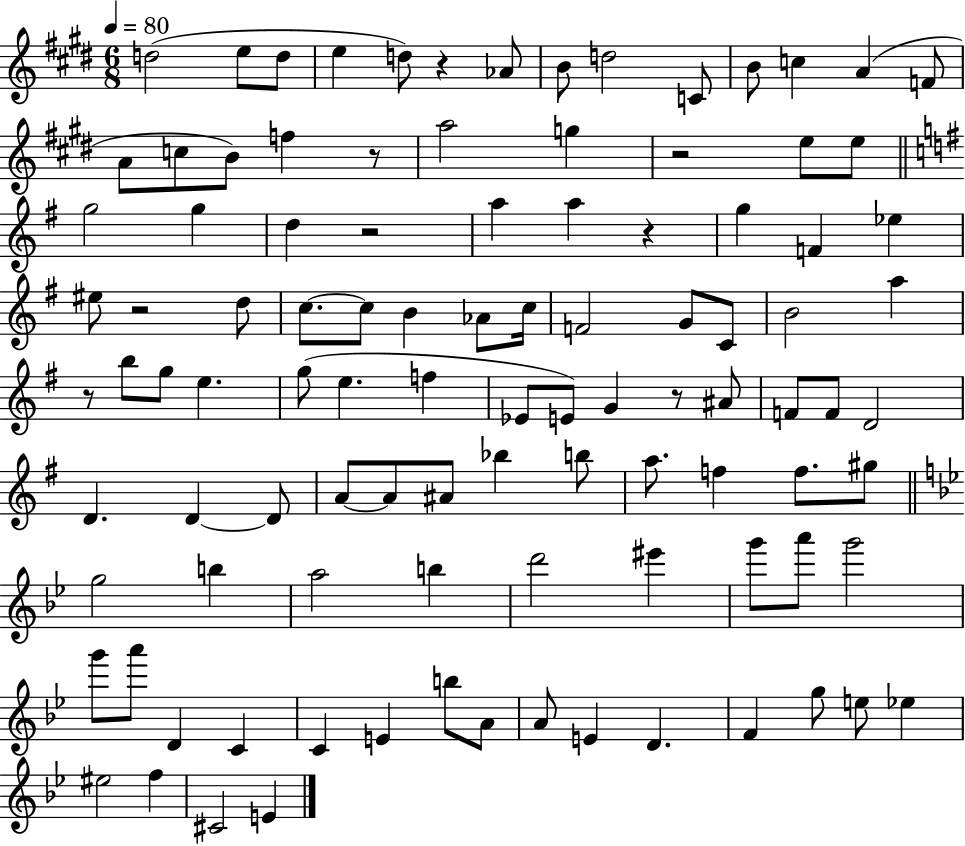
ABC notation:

X:1
T:
M:6/8
L:1/8
Q:1/4=80
K:E
(=d4 e =d | e2 =d) z2 _A | B =d4 =C | B =c2 (A2 =F |
A =c B) =f2 z | a4 =g2 | z4 e e ||
K:Em
g4 g2 | d2 z4 | a2 a2 z2 | g2 =F2 _e2 |
^e z4 d | c3/2- c B2 _A c/2 | =F4 G C | B4 a2 |
z b g e3 | (g e3 =f2 | _E =E) G2 z ^A | =F =F D4 |
D3 D2- D | A- A ^A _b2 =b | a3/2 =f2 =f3/2 ^g ||
K:Gm
g4 =b2 | a4 =b2 | d'4 ^e'2 | g' a' g'4 |
g' a' D2 C2 | C2 =E2 =b A | A =E2 D3 | F2 g =e _e2 |
^e4 f2 | ^C4 =E2 |]